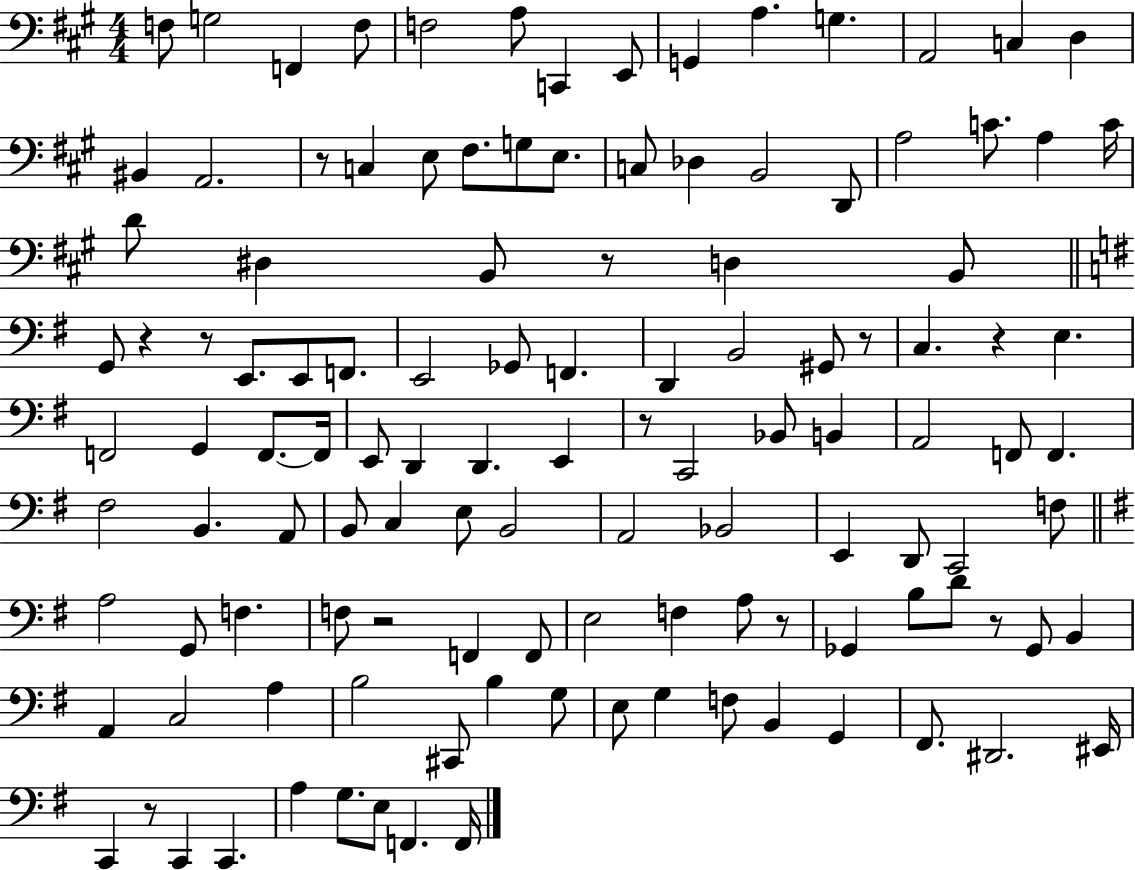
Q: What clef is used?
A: bass